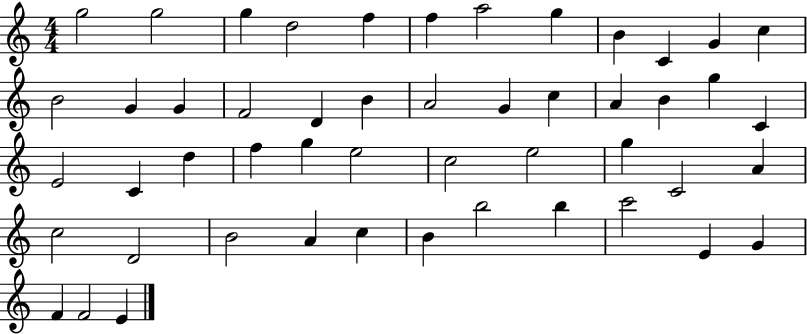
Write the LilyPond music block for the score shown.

{
  \clef treble
  \numericTimeSignature
  \time 4/4
  \key c \major
  g''2 g''2 | g''4 d''2 f''4 | f''4 a''2 g''4 | b'4 c'4 g'4 c''4 | \break b'2 g'4 g'4 | f'2 d'4 b'4 | a'2 g'4 c''4 | a'4 b'4 g''4 c'4 | \break e'2 c'4 d''4 | f''4 g''4 e''2 | c''2 e''2 | g''4 c'2 a'4 | \break c''2 d'2 | b'2 a'4 c''4 | b'4 b''2 b''4 | c'''2 e'4 g'4 | \break f'4 f'2 e'4 | \bar "|."
}